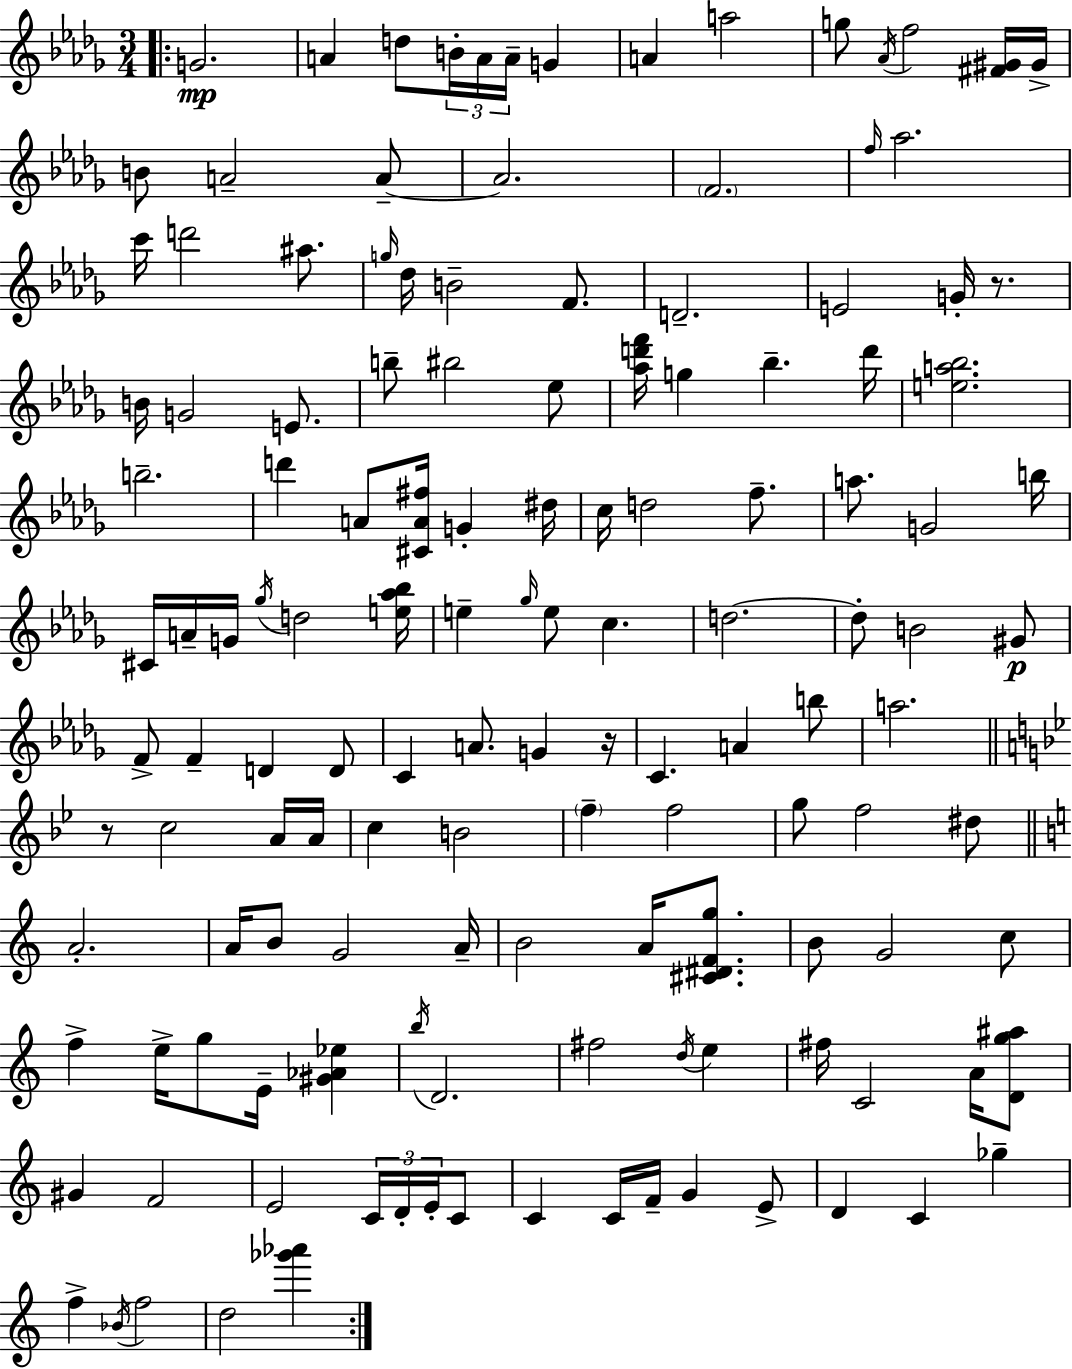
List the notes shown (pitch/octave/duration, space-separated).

G4/h. A4/q D5/e 3(B4/s A4/s A4/s) G4/q A4/q A5/h G5/e {Ab4/s} F5/h [F#4,G#4]/s G#4/s B4/e A4/h A4/e A4/h. F4/h. {F5/s} Ab5/h. C6/s D6/h A#5/e. {G5/s} Db5/s B4/h F4/e. D4/h. E4/h G4/s R/e. B4/s G4/h E4/e. B5/e B#5/h Eb5/e [Ab5,D6,F6]/s G5/q Bb5/q. D6/s [E5,A5,Bb5]/h. B5/h. D6/q A4/e [C#4,A4,F#5]/s G4/q D#5/s C5/s D5/h F5/e. A5/e. G4/h B5/s C#4/s A4/s G4/s {Gb5/s} D5/h [E5,Ab5,Bb5]/s E5/q {Gb5/s} E5/e C5/q. D5/h. D5/e B4/h G#4/e F4/e F4/q D4/q D4/e C4/q A4/e. G4/q R/s C4/q. A4/q B5/e A5/h. R/e C5/h A4/s A4/s C5/q B4/h F5/q F5/h G5/e F5/h D#5/e A4/h. A4/s B4/e G4/h A4/s B4/h A4/s [C#4,D#4,F4,G5]/e. B4/e G4/h C5/e F5/q E5/s G5/e E4/s [G#4,Ab4,Eb5]/q {B5/s} D4/h. F#5/h {D5/s} E5/q F#5/s C4/h A4/s [D4,G5,A#5]/e G#4/q F4/h E4/h 3(C4/s D4/s E4/s) C4/e C4/q C4/s F4/s G4/q E4/e D4/q C4/q Gb5/q F5/q {Bb4/s} F5/h D5/h [Gb6,Ab6]/q